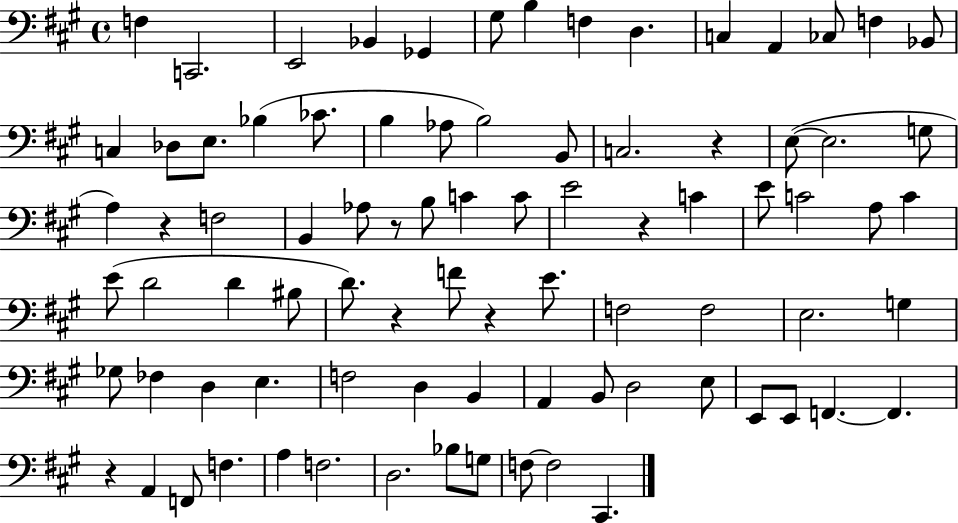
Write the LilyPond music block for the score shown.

{
  \clef bass
  \time 4/4
  \defaultTimeSignature
  \key a \major
  f4 c,2. | e,2 bes,4 ges,4 | gis8 b4 f4 d4. | c4 a,4 ces8 f4 bes,8 | \break c4 des8 e8. bes4( ces'8. | b4 aes8 b2) b,8 | c2. r4 | e8~( e2. g8 | \break a4) r4 f2 | b,4 aes8 r8 b8 c'4 c'8 | e'2 r4 c'4 | e'8 c'2 a8 c'4 | \break e'8( d'2 d'4 bis8 | d'8.) r4 f'8 r4 e'8. | f2 f2 | e2. g4 | \break ges8 fes4 d4 e4. | f2 d4 b,4 | a,4 b,8 d2 e8 | e,8 e,8 f,4.~ f,4. | \break r4 a,4 f,8 f4. | a4 f2. | d2. bes8 g8 | f8~ f2 cis,4. | \break \bar "|."
}